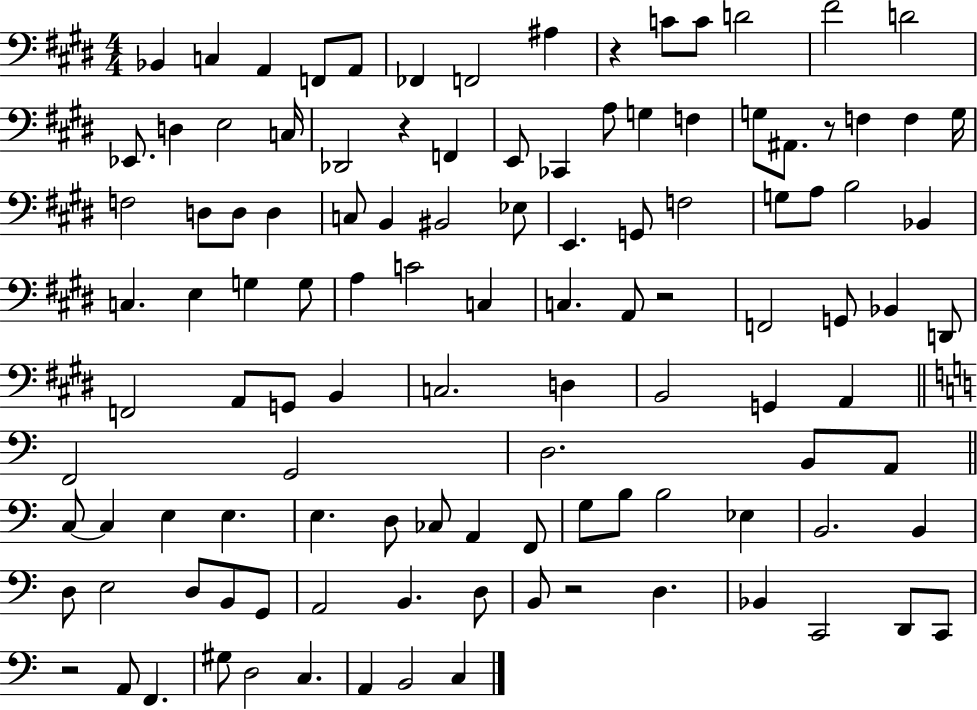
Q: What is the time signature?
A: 4/4